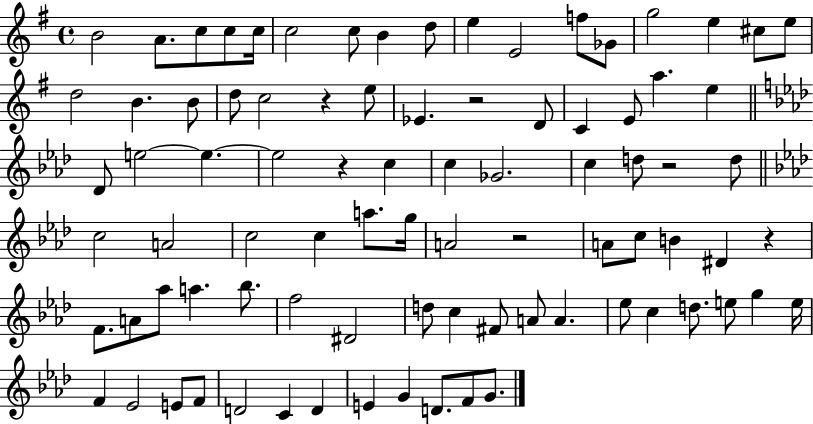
{
  \clef treble
  \time 4/4
  \defaultTimeSignature
  \key g \major
  b'2 a'8. c''8 c''8 c''16 | c''2 c''8 b'4 d''8 | e''4 e'2 f''8 ges'8 | g''2 e''4 cis''8 e''8 | \break d''2 b'4. b'8 | d''8 c''2 r4 e''8 | ees'4. r2 d'8 | c'4 e'8 a''4. e''4 | \break \bar "||" \break \key aes \major des'8 e''2~ e''4.~ | e''2 r4 c''4 | c''4 ges'2. | c''4 d''8 r2 d''8 | \break \bar "||" \break \key aes \major c''2 a'2 | c''2 c''4 a''8. g''16 | a'2 r2 | a'8 c''8 b'4 dis'4 r4 | \break f'8. a'8 aes''8 a''4. bes''8. | f''2 dis'2 | d''8 c''4 fis'8 a'8 a'4. | ees''8 c''4 d''8. e''8 g''4 e''16 | \break f'4 ees'2 e'8 f'8 | d'2 c'4 d'4 | e'4 g'4 d'8. f'8 g'8. | \bar "|."
}